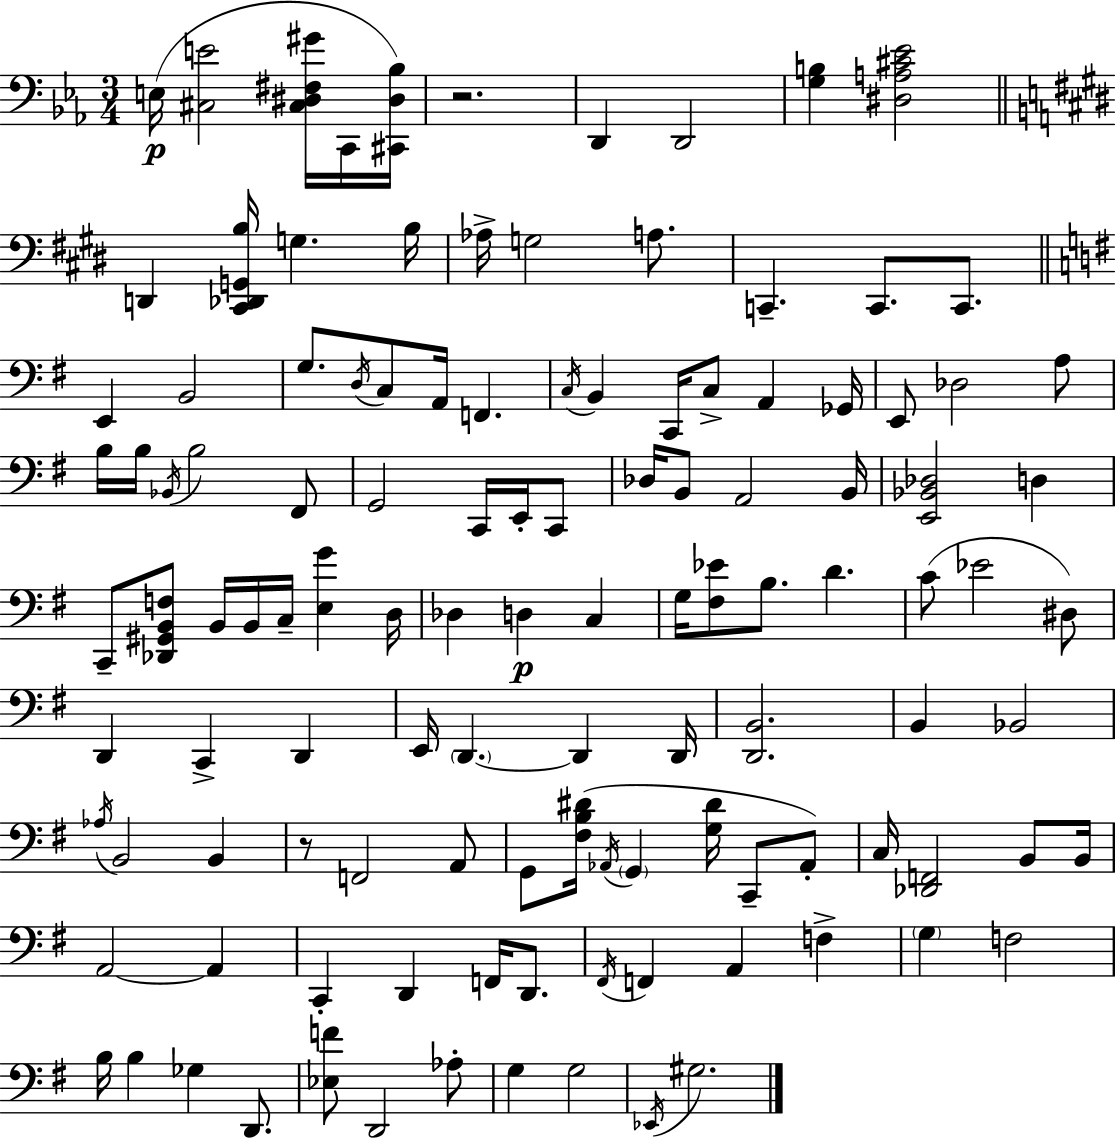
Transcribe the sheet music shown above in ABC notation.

X:1
T:
M:3/4
L:1/8
K:Eb clef=bass
(!p!=E,/2 [^C,=E]4 [^C,^D,^F,^G]/2 =C,,/2 [^C,,^D,B,]/2) | z6 | D,,2 D,,4 | [G,=B,]2 [^D,=A,^CE]4 ||
K:E clef=bass
=D,,2 [C,,_D,,=G,,B,]/2 =G,3 B,/2 | !accent!_A,/2 =G,4 =A,3/2 | !tenuto!=C,,3 =C,,3/2 =C,,3/2 ||
K:G clef=bass
E,,2 B,,4 | G,3/2 {/D,/2} C, A,,/2 =F,,3 | {/C,/2} B,,2 C,,/2 !accent!C, A,,2 _G,,/2 | E,, _D,4 A, |
B,/2 B,/2 {/_B,,/2} =B,4 F,, | G,,4 C,,/2 .E,,/2 C,, | _D,/2 B,, A,,4 B,,/2 | [E,,_B,,_D,]4 =D,2 |
!tenuto!C,, [_D,,^G,,B,,=F,] B,,/2 B,,/2 !tenuto!C,/2 [E,=G]2 =D,/2 | _D,2 !p!=D,2 C,2 | G,/2 [F,_E] B,3/2 D3 | (C _E4 ^D,) |
D,,2 !accent!C,,2 D,,2 | E,,/2 D,,3- D,,2 D,,/2 | [D,,B,,]6 | B,,2 _B,,4 |
{/_A,/2} B,,4 B,,2 | z =F,,4 A,, | G,, ([F,B,^D]/2 {/_A,,/2} G,,2 [G,^D]/2 !tenuto!C,, ._A,,) | C,/2 [_D,,=F,,]4 B,, B,,/2 |
A,,4- A,,2 | .C,,2 D,,2 =F,,/2 D,,3/2 | {/F,,/2} =F,,2 A,,2 !accent!=F,2 | G,2 =F,4 |
B,/2 B,2 _G,2 D,,3/2 | [_E,=F] D,,4 ._A, | G,2 G,4 | {/_E,,/2} ^G,6 |]